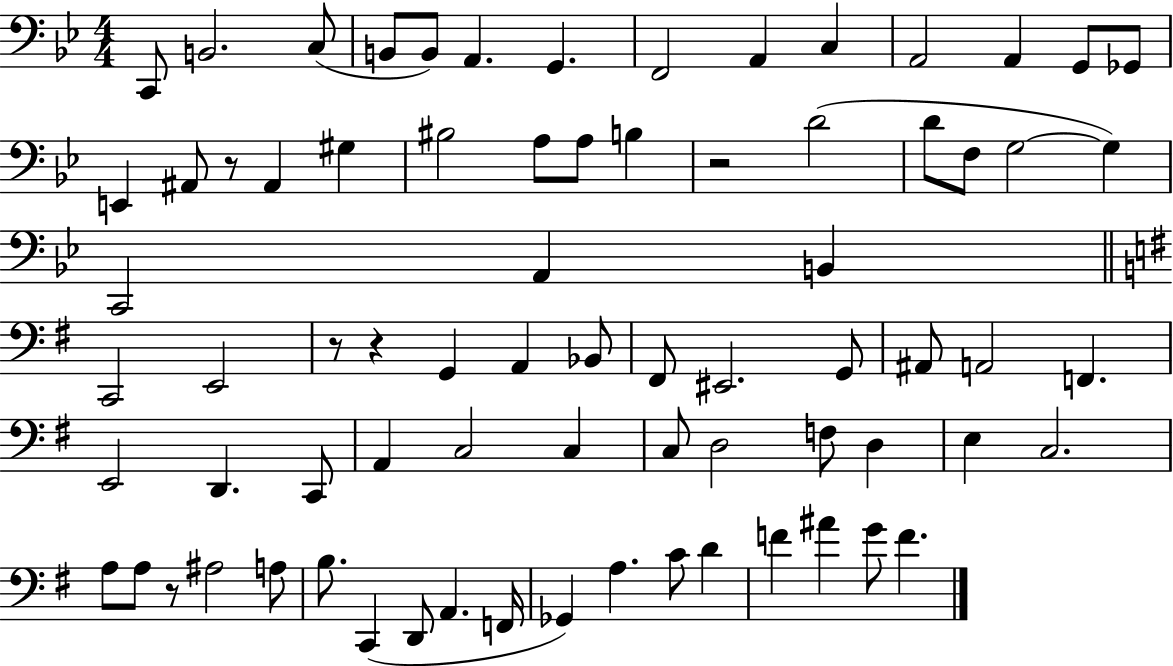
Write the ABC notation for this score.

X:1
T:
M:4/4
L:1/8
K:Bb clef=bass
C,, =B,,6 (C, | =B,, =B,,) A,,3 G,,3 | F,,4 A,,2 C,2 | A,,4 A,,2 G,, _G,, |
=E,,2 ^A,, z ^A,,2 ^G,2 | ^B,4 A, A, =B,2 | z4 (D4 | D F, G,4- G,2) |
C,,4 A,,2 =B,,2 ||
K:Em clef=bass
C,,4 E,,4 | z z2 G,,2 A,,2 _B,, | F,, ^E,,6 G,, | ^A,, =A,,4 =F,,3 |
E,,4 D,,3 C,, | A,,2 C,4 C,2 | C, D,4 =F, D,2 | E,2 C,6 |
A, A, z ^A,4 =A, | B,3/2 (C,,2 D,, A,,3 =F,,/2 | _G,,2) A,3 C D2 | =F2 ^A2 G =F3 |]